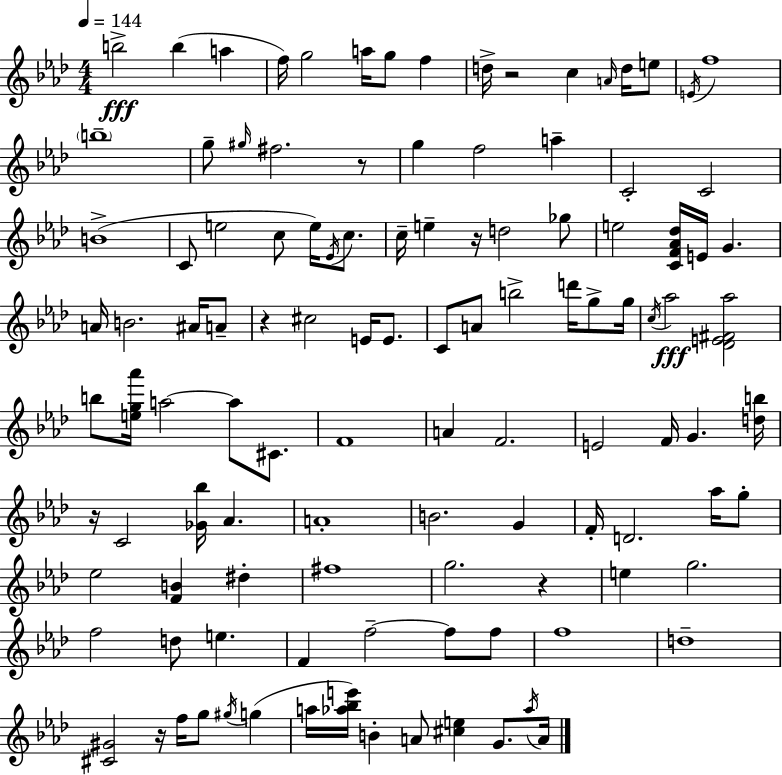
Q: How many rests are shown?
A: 7